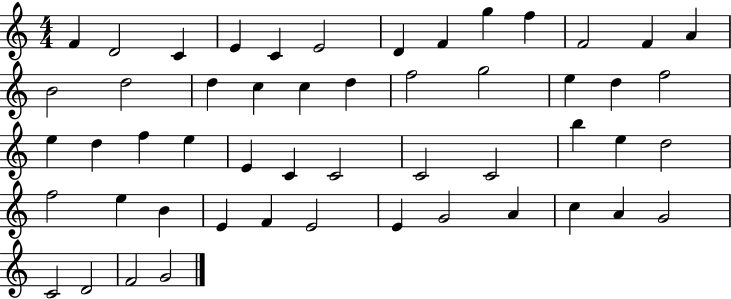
{
  \clef treble
  \numericTimeSignature
  \time 4/4
  \key c \major
  f'4 d'2 c'4 | e'4 c'4 e'2 | d'4 f'4 g''4 f''4 | f'2 f'4 a'4 | \break b'2 d''2 | d''4 c''4 c''4 d''4 | f''2 g''2 | e''4 d''4 f''2 | \break e''4 d''4 f''4 e''4 | e'4 c'4 c'2 | c'2 c'2 | b''4 e''4 d''2 | \break f''2 e''4 b'4 | e'4 f'4 e'2 | e'4 g'2 a'4 | c''4 a'4 g'2 | \break c'2 d'2 | f'2 g'2 | \bar "|."
}